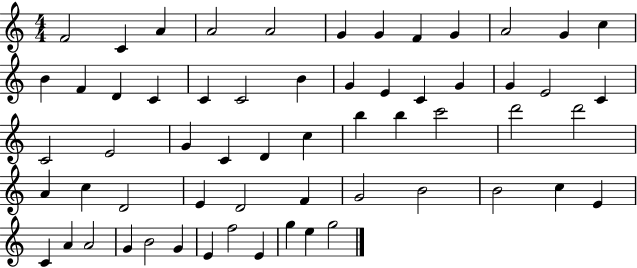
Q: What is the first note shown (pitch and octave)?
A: F4